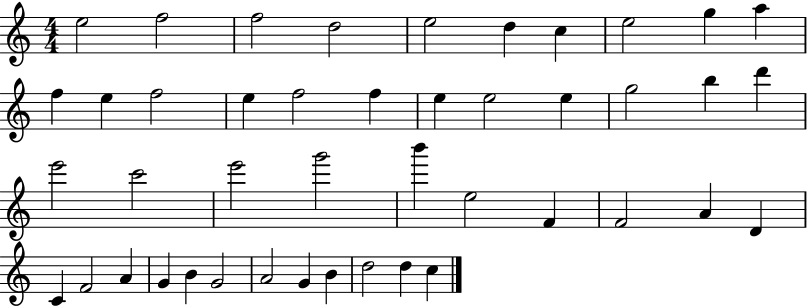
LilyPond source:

{
  \clef treble
  \numericTimeSignature
  \time 4/4
  \key c \major
  e''2 f''2 | f''2 d''2 | e''2 d''4 c''4 | e''2 g''4 a''4 | \break f''4 e''4 f''2 | e''4 f''2 f''4 | e''4 e''2 e''4 | g''2 b''4 d'''4 | \break e'''2 c'''2 | e'''2 g'''2 | b'''4 e''2 f'4 | f'2 a'4 d'4 | \break c'4 f'2 a'4 | g'4 b'4 g'2 | a'2 g'4 b'4 | d''2 d''4 c''4 | \break \bar "|."
}